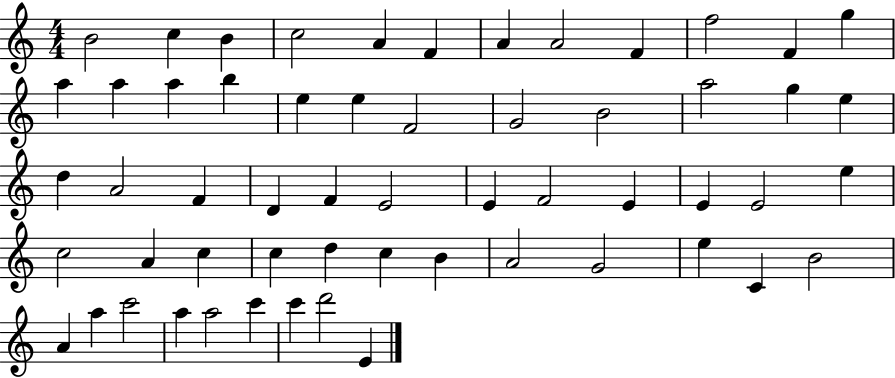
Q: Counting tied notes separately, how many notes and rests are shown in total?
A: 57